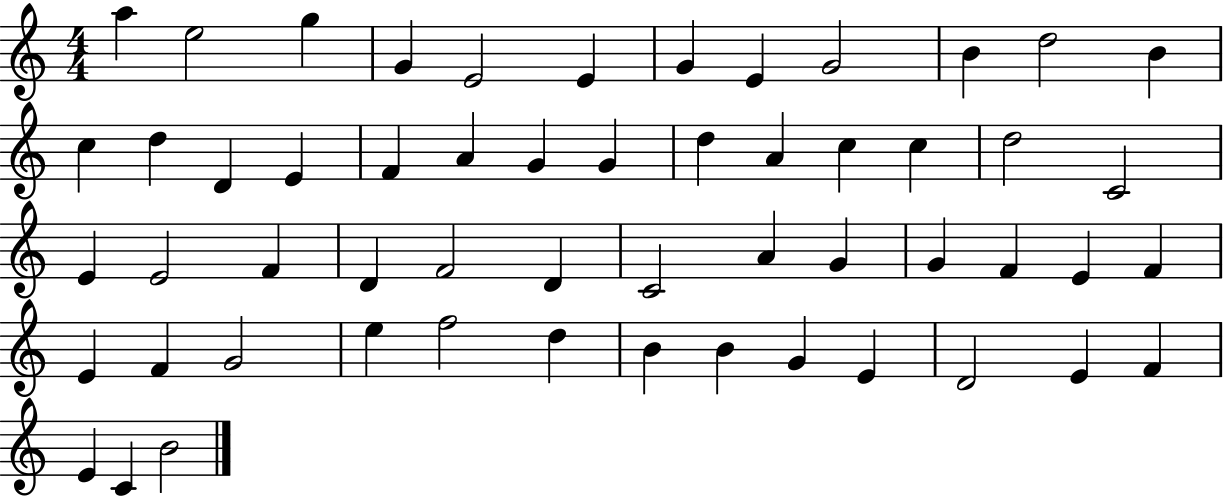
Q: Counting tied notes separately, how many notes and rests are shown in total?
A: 55